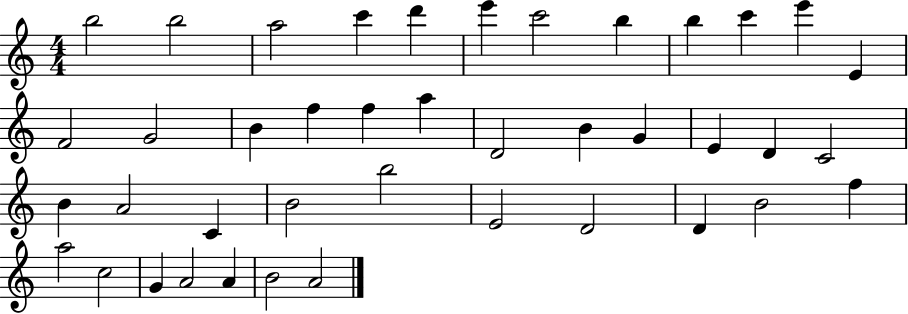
{
  \clef treble
  \numericTimeSignature
  \time 4/4
  \key c \major
  b''2 b''2 | a''2 c'''4 d'''4 | e'''4 c'''2 b''4 | b''4 c'''4 e'''4 e'4 | \break f'2 g'2 | b'4 f''4 f''4 a''4 | d'2 b'4 g'4 | e'4 d'4 c'2 | \break b'4 a'2 c'4 | b'2 b''2 | e'2 d'2 | d'4 b'2 f''4 | \break a''2 c''2 | g'4 a'2 a'4 | b'2 a'2 | \bar "|."
}